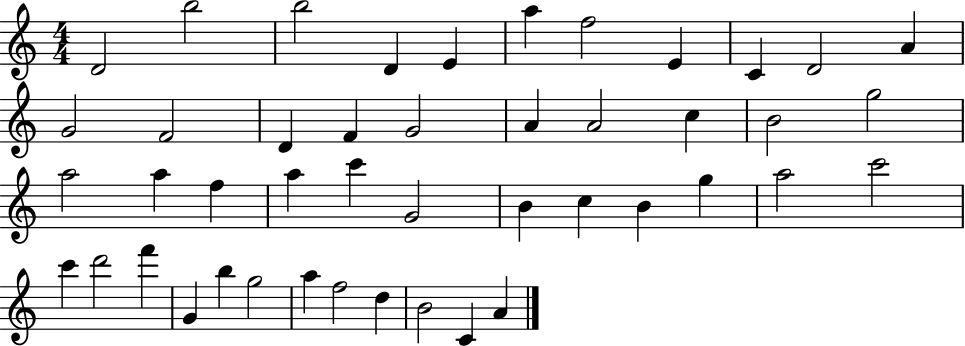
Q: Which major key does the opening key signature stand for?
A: C major